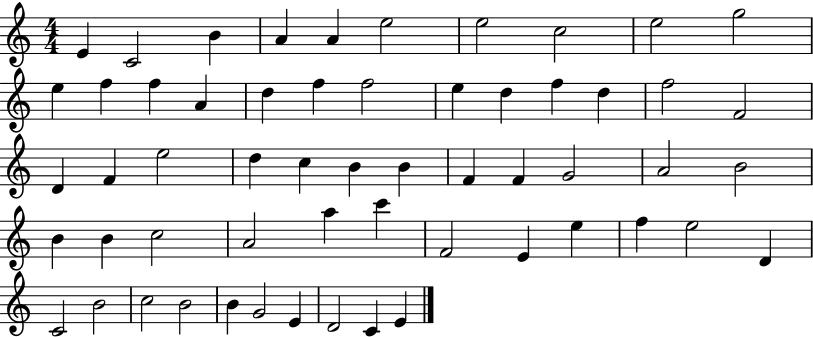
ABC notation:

X:1
T:
M:4/4
L:1/8
K:C
E2 C4 B2 | A2 A2 e4 | e4 c4 | e4 g4 |
e2 f2 f2 A2 | d2 f2 f4 | e2 d2 f2 d2 | f4 F4 |
D2 F2 e4 | d2 c2 B2 B2 | F2 F2 G4 | A4 B4 |
B2 B2 c4 | A4 a2 c'2 | F4 E2 e2 | f2 e4 D2 |
C4 B4 | c4 B4 | B2 G4 E2 | D4 C2 E2 |]